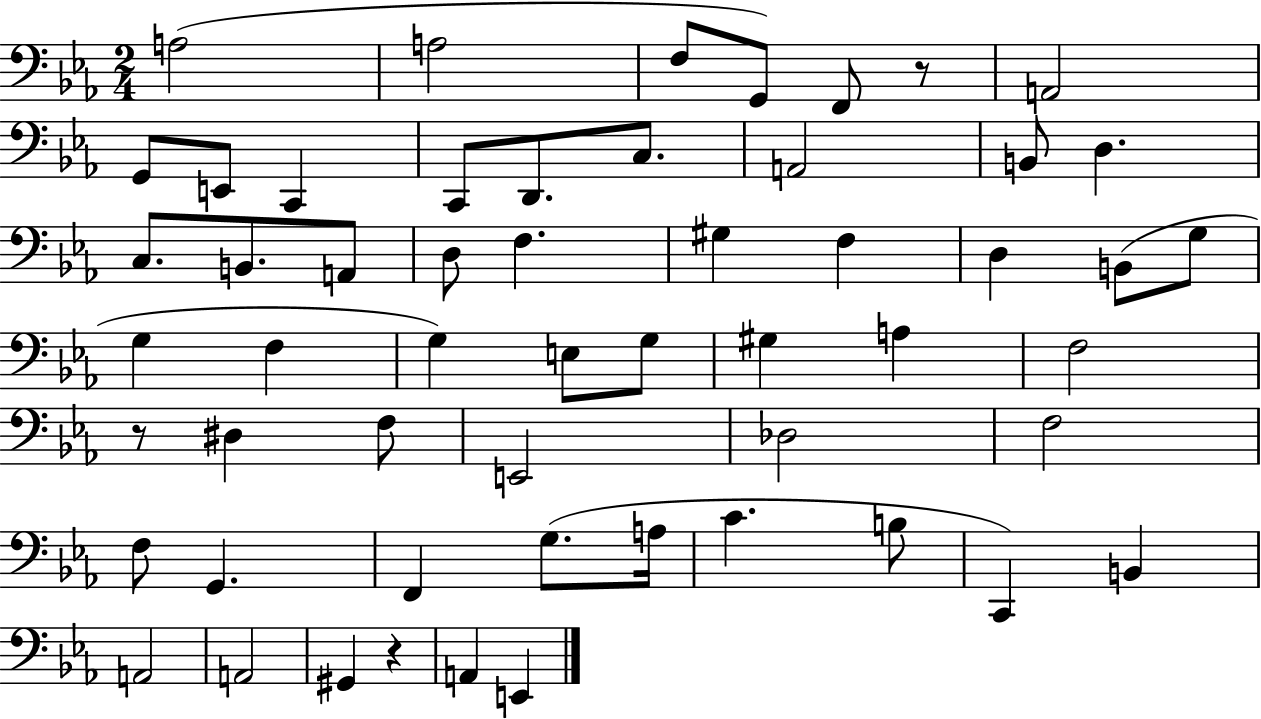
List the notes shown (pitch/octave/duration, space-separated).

A3/h A3/h F3/e G2/e F2/e R/e A2/h G2/e E2/e C2/q C2/e D2/e. C3/e. A2/h B2/e D3/q. C3/e. B2/e. A2/e D3/e F3/q. G#3/q F3/q D3/q B2/e G3/e G3/q F3/q G3/q E3/e G3/e G#3/q A3/q F3/h R/e D#3/q F3/e E2/h Db3/h F3/h F3/e G2/q. F2/q G3/e. A3/s C4/q. B3/e C2/q B2/q A2/h A2/h G#2/q R/q A2/q E2/q